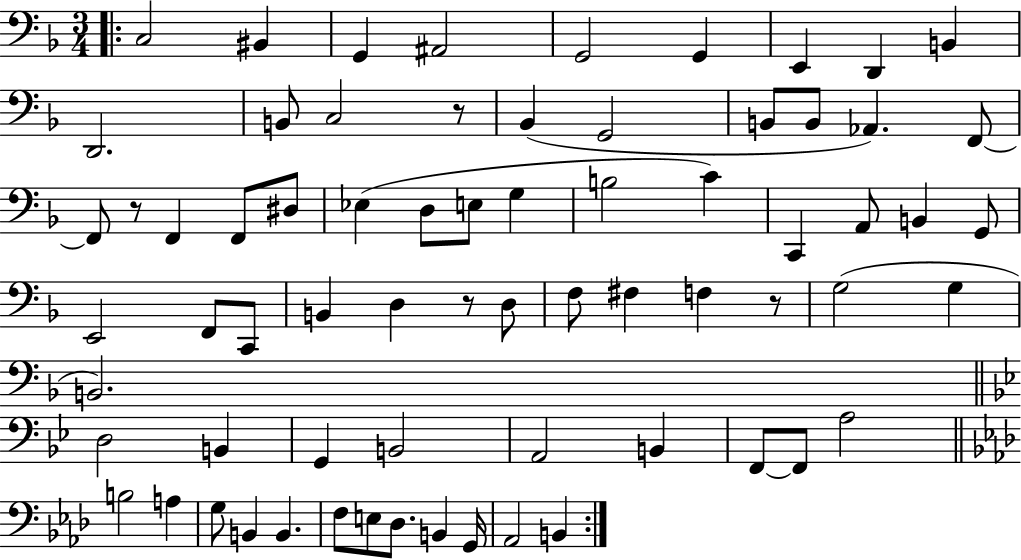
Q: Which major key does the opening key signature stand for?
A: F major